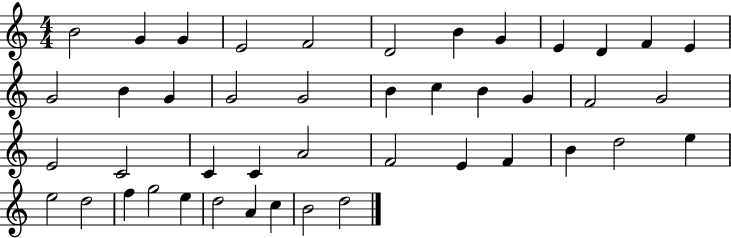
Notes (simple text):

B4/h G4/q G4/q E4/h F4/h D4/h B4/q G4/q E4/q D4/q F4/q E4/q G4/h B4/q G4/q G4/h G4/h B4/q C5/q B4/q G4/q F4/h G4/h E4/h C4/h C4/q C4/q A4/h F4/h E4/q F4/q B4/q D5/h E5/q E5/h D5/h F5/q G5/h E5/q D5/h A4/q C5/q B4/h D5/h